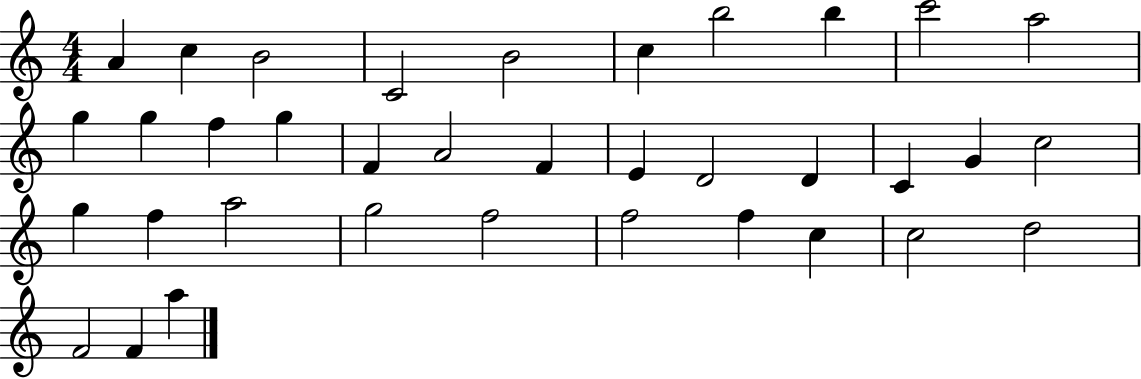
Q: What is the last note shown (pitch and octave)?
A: A5